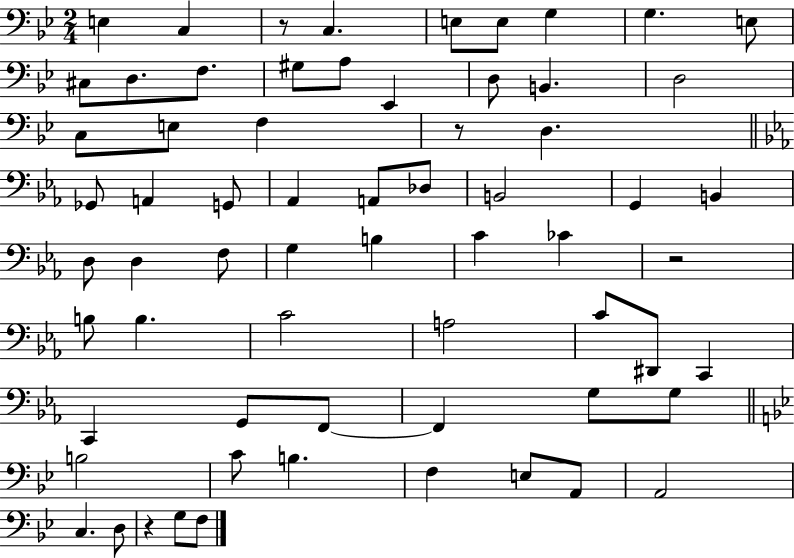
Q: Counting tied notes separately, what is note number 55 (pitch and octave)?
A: E3